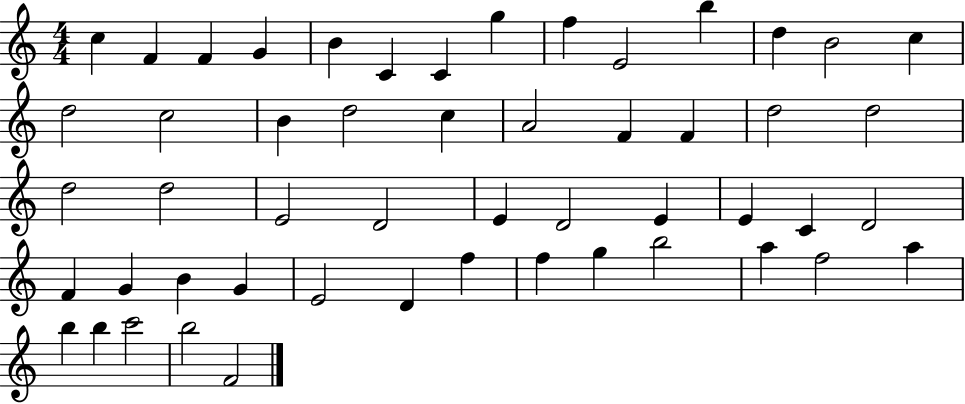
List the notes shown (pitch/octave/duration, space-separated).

C5/q F4/q F4/q G4/q B4/q C4/q C4/q G5/q F5/q E4/h B5/q D5/q B4/h C5/q D5/h C5/h B4/q D5/h C5/q A4/h F4/q F4/q D5/h D5/h D5/h D5/h E4/h D4/h E4/q D4/h E4/q E4/q C4/q D4/h F4/q G4/q B4/q G4/q E4/h D4/q F5/q F5/q G5/q B5/h A5/q F5/h A5/q B5/q B5/q C6/h B5/h F4/h